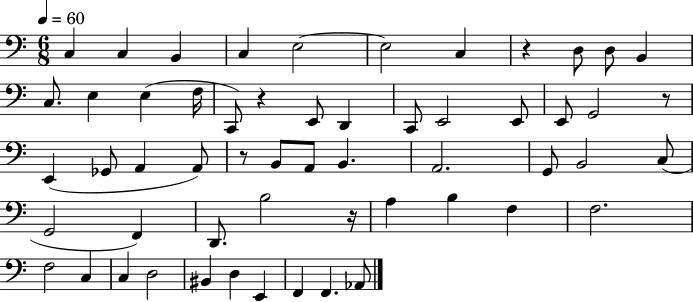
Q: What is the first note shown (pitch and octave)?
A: C3